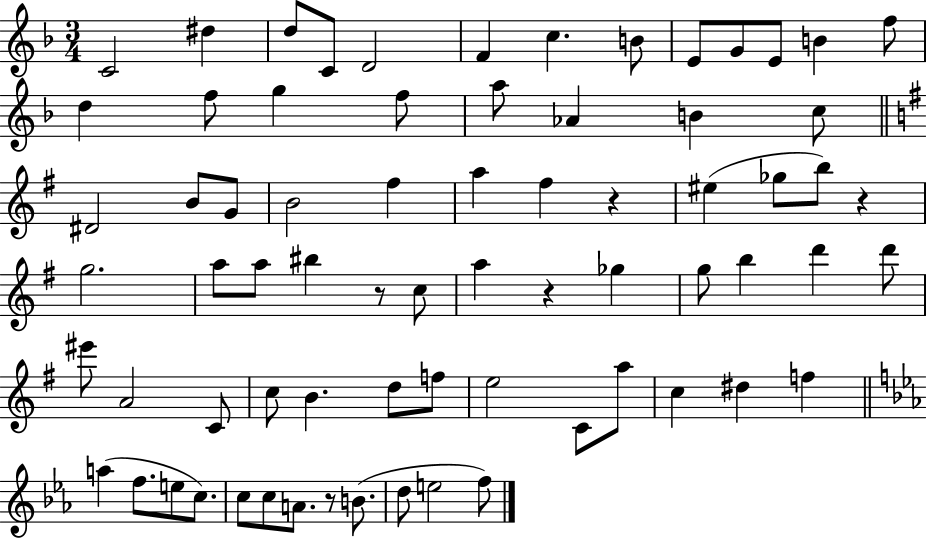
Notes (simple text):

C4/h D#5/q D5/e C4/e D4/h F4/q C5/q. B4/e E4/e G4/e E4/e B4/q F5/e D5/q F5/e G5/q F5/e A5/e Ab4/q B4/q C5/e D#4/h B4/e G4/e B4/h F#5/q A5/q F#5/q R/q E#5/q Gb5/e B5/e R/q G5/h. A5/e A5/e B#5/q R/e C5/e A5/q R/q Gb5/q G5/e B5/q D6/q D6/e E#6/e A4/h C4/e C5/e B4/q. D5/e F5/e E5/h C4/e A5/e C5/q D#5/q F5/q A5/q F5/e. E5/e C5/e. C5/e C5/e A4/e. R/e B4/e. D5/e E5/h F5/e